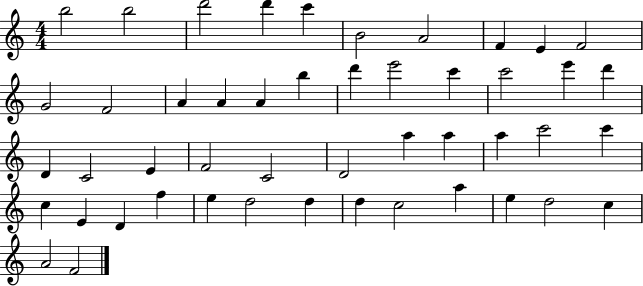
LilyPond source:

{
  \clef treble
  \numericTimeSignature
  \time 4/4
  \key c \major
  b''2 b''2 | d'''2 d'''4 c'''4 | b'2 a'2 | f'4 e'4 f'2 | \break g'2 f'2 | a'4 a'4 a'4 b''4 | d'''4 e'''2 c'''4 | c'''2 e'''4 d'''4 | \break d'4 c'2 e'4 | f'2 c'2 | d'2 a''4 a''4 | a''4 c'''2 c'''4 | \break c''4 e'4 d'4 f''4 | e''4 d''2 d''4 | d''4 c''2 a''4 | e''4 d''2 c''4 | \break a'2 f'2 | \bar "|."
}